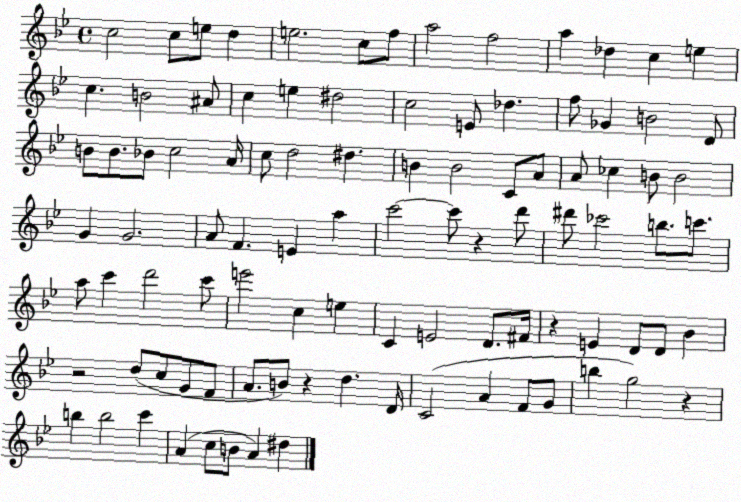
X:1
T:
M:C
L:1/8
K:Bb
c4 c =e d2 | =e6 c f | a4 f4 | a2 _d2 c2 =e2 |
c3 =B4 ^A | c2 =e2 ^d4 | c4 =E _d3 | f _G2 =B4 D |
=B =B3/2 _B c4 A/2 | c d4 ^d3 | =B2 =B4 C A | A _c2 =B =B4 |
G2 G6 | A F3 =E2 a2 | c'4- c' z2 d' | ^d' _c'4 =b3/2 =c'3/2 |
a c'2 d'4 c' | =e'4 c2 =e2 | C2 =E4 D3/2 ^F/2 | z2 =E2 D D B2 |
z4 (d c G F | A3/2 =B) z2 d3 D/2 | (C4 A2 F G | =b2 g4) z2 |
=b2 =b4 c'2 | (A2 c =B A2) ^d2 |]